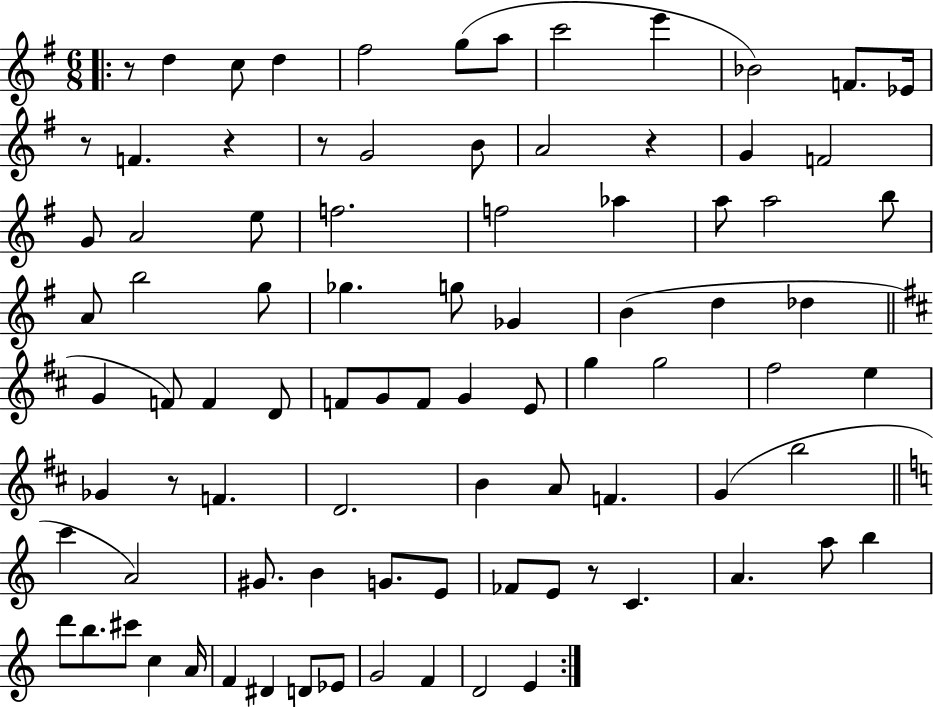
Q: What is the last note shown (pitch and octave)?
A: E4